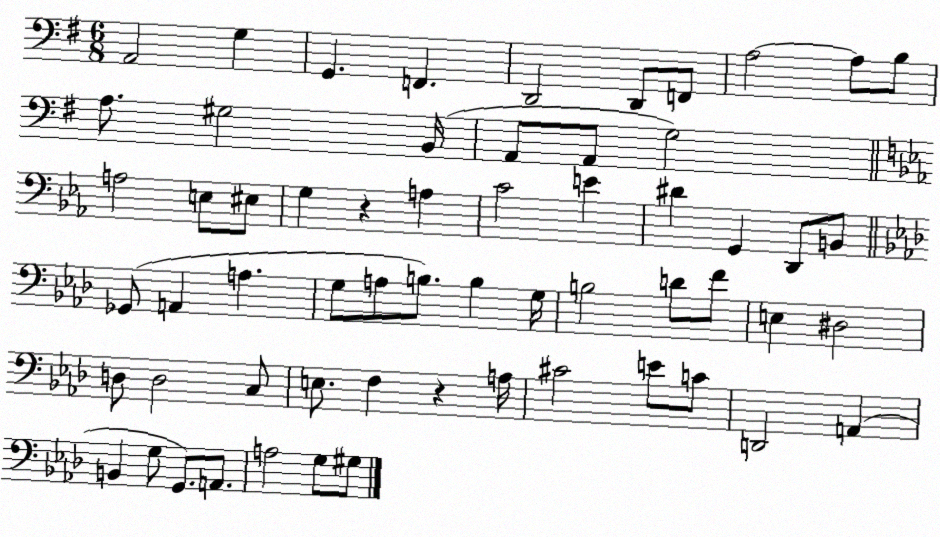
X:1
T:
M:6/8
L:1/8
K:G clef=bass
A,,4 G,2 | G,,3 =F,,3 | D,,4 D,, =F,, | A,4- A, B, |
A,3/2 ^G,4 (B,,/2 | A,, A,, G,4) ||
K:Eb clef=bass
=A,4 =E, ^E, | G,2 z2 =A,2 | C4 =E2 | ^D2 G,,2 =D,, =B,, ||
K:Ab clef=bass
(_G,, =A,,2 =A,3 | G, =A, =B,3/2) =B,2 G,/2 | =B,4 =D F | =E,2 ^D,4 |
=D, =D,4 C, | =E,3/2 F,2 z2 =A,/2 | ^C4 =E =C | =D,,4 (=A,,2 |
=B,,2 G, G,,3/2) =A,,3/2 | =A,4 G, ^G, |]